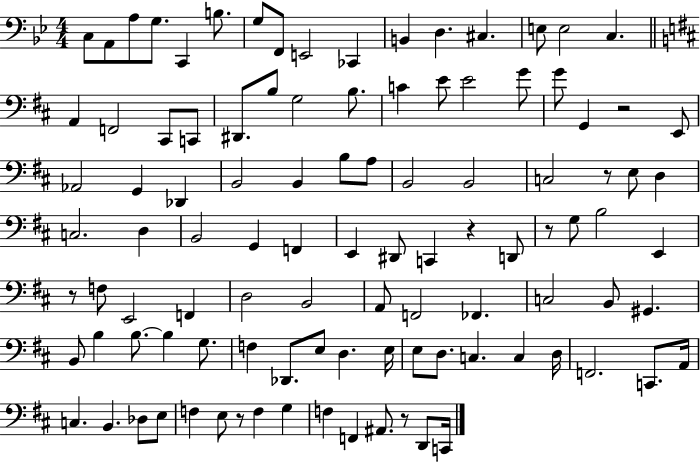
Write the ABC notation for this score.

X:1
T:
M:4/4
L:1/8
K:Bb clef=bass
C, A,, A, G,3/2 C,,2 =B,3/2 | G, F,, =E,,4 _C,,2 | =B,,2 D,3 ^C,3 | =E, =E,4 C,3 ||
K:Bm clef=bass
A,,2 =F,,4 C,, =C,, | ^D,,3/2 B, G,4 B,3/2 | =C2 E E4 G | G G,,2 z4 E,, |
_A,,4 G,,2 _D,,2 | B,,4 B,,2 B, A, | B,,4 B,,4 | =C,4 z E, D,2 |
=C,6 D,2 | B,,4 G,,2 =F,,2 | E,,2 ^D,, =C,,2 z2 =D,, | z G, B,4 E,,2 |
z =F, E,,4 =F,,2 | D,4 B,,4 | A,, =F,,4 _F,,3 | =C,4 B,, ^G,,3 |
B,, B,2 B,3/2- B,2 G,3/2 | =F,2 _D,,3/2 E, =D,3 E,/2 | E, D,3/2 =C,3 =C,2 D,/2 | =F,,6 =C,,3/2 A,,/2 |
=C,3 B,,3 _D, E, | =F,2 E, z =F,2 G,2 | =F,2 =F,,2 ^A,,3/2 z D,, =C,,/2 |]